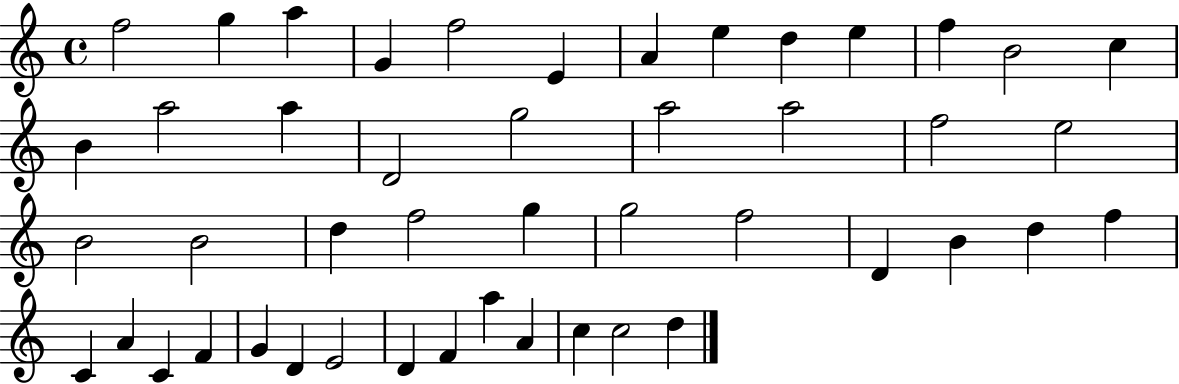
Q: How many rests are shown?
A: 0